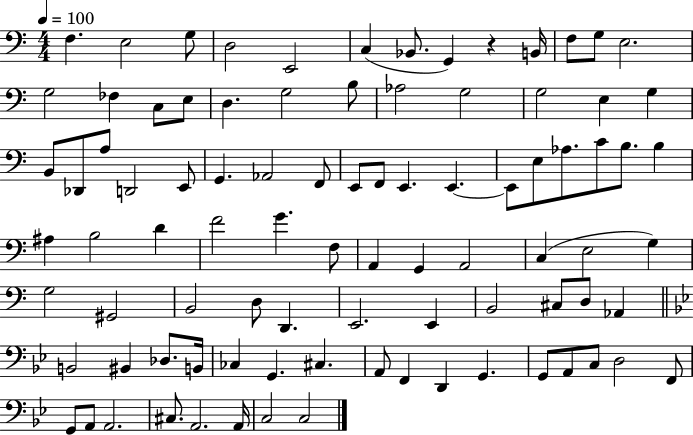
F3/q. E3/h G3/e D3/h E2/h C3/q Bb2/e. G2/q R/q B2/s F3/e G3/e E3/h. G3/h Fb3/q C3/e E3/e D3/q. G3/h B3/e Ab3/h G3/h G3/h E3/q G3/q B2/e Db2/e A3/e D2/h E2/e G2/q. Ab2/h F2/e E2/e F2/e E2/q. E2/q. E2/e E3/e Ab3/e. C4/e B3/e. B3/q A#3/q B3/h D4/q F4/h G4/q. F3/e A2/q G2/q A2/h C3/q E3/h G3/q G3/h G#2/h B2/h D3/e D2/q. E2/h. E2/q B2/h C#3/e D3/e Ab2/q B2/h B#2/q Db3/e. B2/s Cb3/q G2/q. C#3/q. A2/e F2/q D2/q G2/q. G2/e A2/e C3/e D3/h F2/e G2/e A2/e A2/h. C#3/e. A2/h. A2/s C3/h C3/h